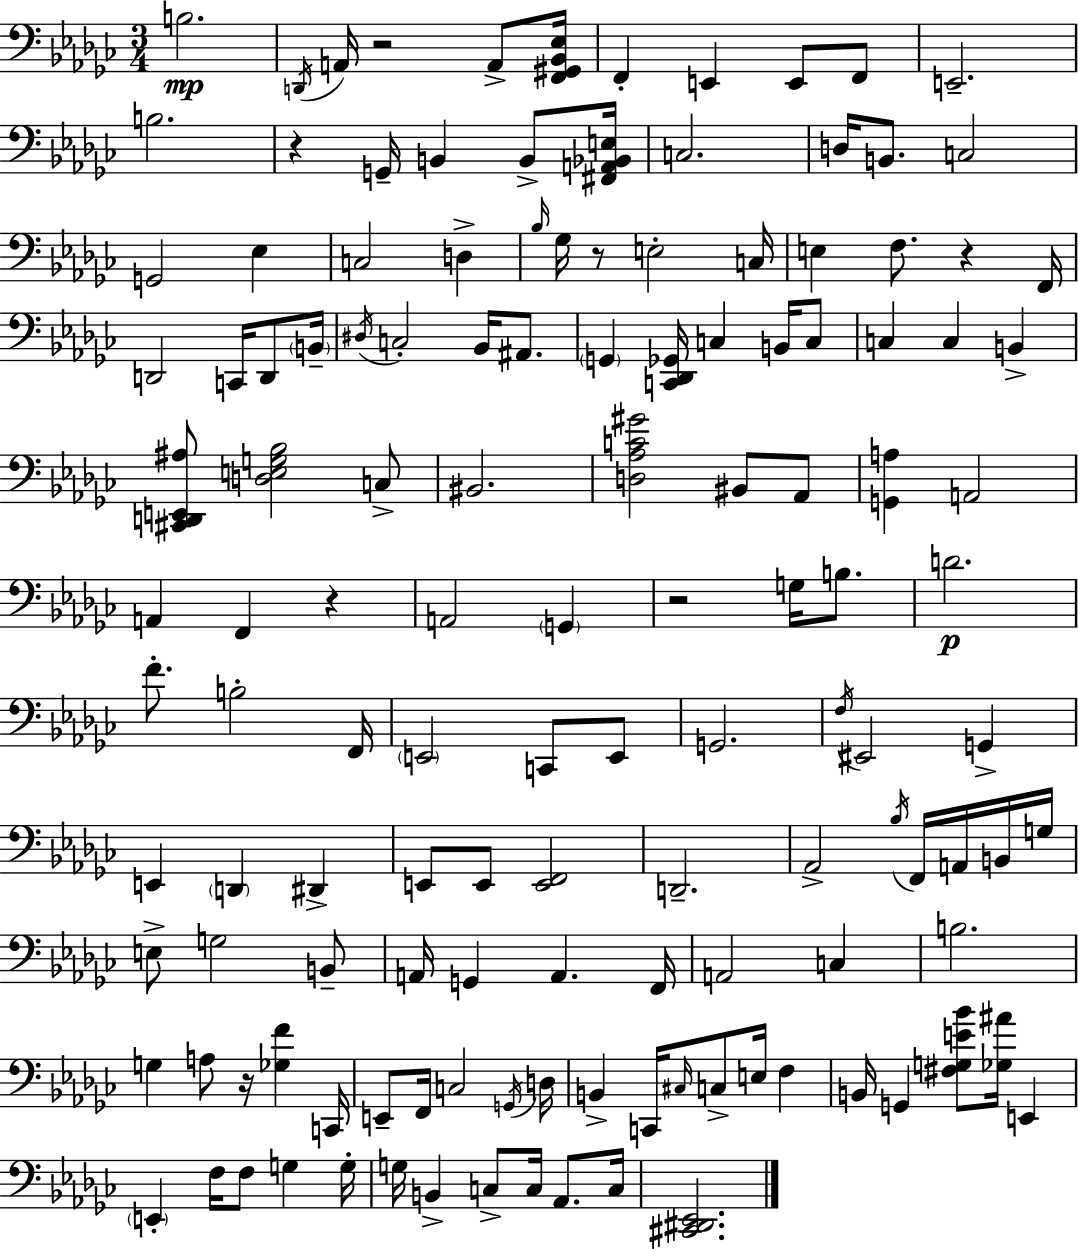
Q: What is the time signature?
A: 3/4